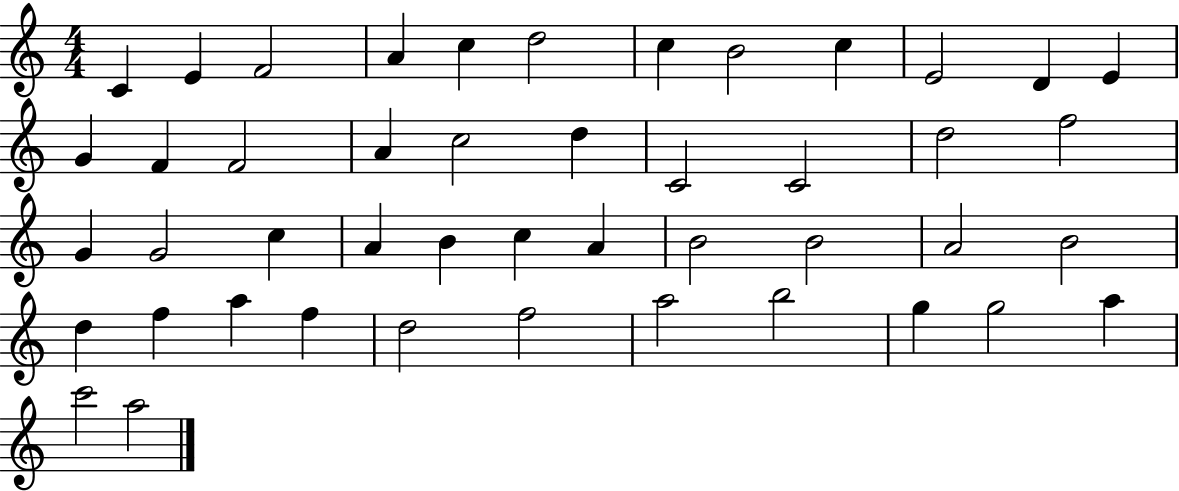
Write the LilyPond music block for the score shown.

{
  \clef treble
  \numericTimeSignature
  \time 4/4
  \key c \major
  c'4 e'4 f'2 | a'4 c''4 d''2 | c''4 b'2 c''4 | e'2 d'4 e'4 | \break g'4 f'4 f'2 | a'4 c''2 d''4 | c'2 c'2 | d''2 f''2 | \break g'4 g'2 c''4 | a'4 b'4 c''4 a'4 | b'2 b'2 | a'2 b'2 | \break d''4 f''4 a''4 f''4 | d''2 f''2 | a''2 b''2 | g''4 g''2 a''4 | \break c'''2 a''2 | \bar "|."
}